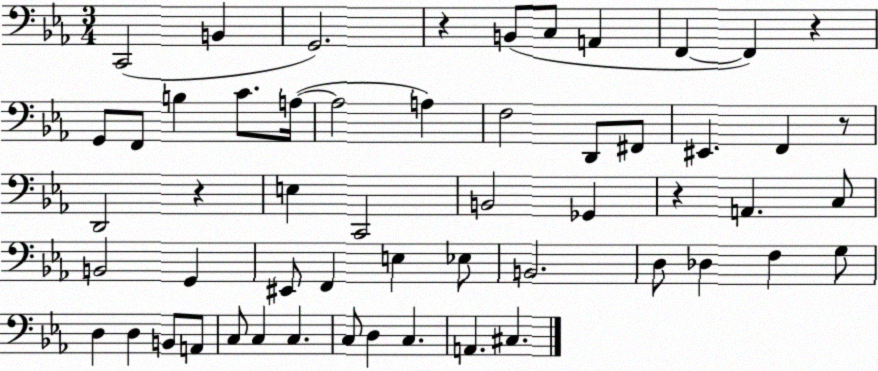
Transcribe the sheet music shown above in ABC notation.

X:1
T:
M:3/4
L:1/8
K:Eb clef=bass
(C,,4 =B,,2 | G,,6) | z2 (=B,, C, =A,,2 | F,,2- F,,2) z2 |
G,, F,, =B,2 C3/2 (=A,/2- | =A,4 =A,2) | F,4 D,, ^F,, | ^E,,3 F,,2 z |
D,,4 z2 | =E,2 C,,4 | =B,,4 _G,,2 | z2 =A,,3 C, |
=B,,4 G,,2 | ^E,, F,,2 =E,2 _E, | =B,,6 | D, _D,2 F,2 G, |
D,2 D,2 =B,, =A,, | C, C,2 C,3 | C, D,2 C,3 | =A,,3 ^C,3 |]